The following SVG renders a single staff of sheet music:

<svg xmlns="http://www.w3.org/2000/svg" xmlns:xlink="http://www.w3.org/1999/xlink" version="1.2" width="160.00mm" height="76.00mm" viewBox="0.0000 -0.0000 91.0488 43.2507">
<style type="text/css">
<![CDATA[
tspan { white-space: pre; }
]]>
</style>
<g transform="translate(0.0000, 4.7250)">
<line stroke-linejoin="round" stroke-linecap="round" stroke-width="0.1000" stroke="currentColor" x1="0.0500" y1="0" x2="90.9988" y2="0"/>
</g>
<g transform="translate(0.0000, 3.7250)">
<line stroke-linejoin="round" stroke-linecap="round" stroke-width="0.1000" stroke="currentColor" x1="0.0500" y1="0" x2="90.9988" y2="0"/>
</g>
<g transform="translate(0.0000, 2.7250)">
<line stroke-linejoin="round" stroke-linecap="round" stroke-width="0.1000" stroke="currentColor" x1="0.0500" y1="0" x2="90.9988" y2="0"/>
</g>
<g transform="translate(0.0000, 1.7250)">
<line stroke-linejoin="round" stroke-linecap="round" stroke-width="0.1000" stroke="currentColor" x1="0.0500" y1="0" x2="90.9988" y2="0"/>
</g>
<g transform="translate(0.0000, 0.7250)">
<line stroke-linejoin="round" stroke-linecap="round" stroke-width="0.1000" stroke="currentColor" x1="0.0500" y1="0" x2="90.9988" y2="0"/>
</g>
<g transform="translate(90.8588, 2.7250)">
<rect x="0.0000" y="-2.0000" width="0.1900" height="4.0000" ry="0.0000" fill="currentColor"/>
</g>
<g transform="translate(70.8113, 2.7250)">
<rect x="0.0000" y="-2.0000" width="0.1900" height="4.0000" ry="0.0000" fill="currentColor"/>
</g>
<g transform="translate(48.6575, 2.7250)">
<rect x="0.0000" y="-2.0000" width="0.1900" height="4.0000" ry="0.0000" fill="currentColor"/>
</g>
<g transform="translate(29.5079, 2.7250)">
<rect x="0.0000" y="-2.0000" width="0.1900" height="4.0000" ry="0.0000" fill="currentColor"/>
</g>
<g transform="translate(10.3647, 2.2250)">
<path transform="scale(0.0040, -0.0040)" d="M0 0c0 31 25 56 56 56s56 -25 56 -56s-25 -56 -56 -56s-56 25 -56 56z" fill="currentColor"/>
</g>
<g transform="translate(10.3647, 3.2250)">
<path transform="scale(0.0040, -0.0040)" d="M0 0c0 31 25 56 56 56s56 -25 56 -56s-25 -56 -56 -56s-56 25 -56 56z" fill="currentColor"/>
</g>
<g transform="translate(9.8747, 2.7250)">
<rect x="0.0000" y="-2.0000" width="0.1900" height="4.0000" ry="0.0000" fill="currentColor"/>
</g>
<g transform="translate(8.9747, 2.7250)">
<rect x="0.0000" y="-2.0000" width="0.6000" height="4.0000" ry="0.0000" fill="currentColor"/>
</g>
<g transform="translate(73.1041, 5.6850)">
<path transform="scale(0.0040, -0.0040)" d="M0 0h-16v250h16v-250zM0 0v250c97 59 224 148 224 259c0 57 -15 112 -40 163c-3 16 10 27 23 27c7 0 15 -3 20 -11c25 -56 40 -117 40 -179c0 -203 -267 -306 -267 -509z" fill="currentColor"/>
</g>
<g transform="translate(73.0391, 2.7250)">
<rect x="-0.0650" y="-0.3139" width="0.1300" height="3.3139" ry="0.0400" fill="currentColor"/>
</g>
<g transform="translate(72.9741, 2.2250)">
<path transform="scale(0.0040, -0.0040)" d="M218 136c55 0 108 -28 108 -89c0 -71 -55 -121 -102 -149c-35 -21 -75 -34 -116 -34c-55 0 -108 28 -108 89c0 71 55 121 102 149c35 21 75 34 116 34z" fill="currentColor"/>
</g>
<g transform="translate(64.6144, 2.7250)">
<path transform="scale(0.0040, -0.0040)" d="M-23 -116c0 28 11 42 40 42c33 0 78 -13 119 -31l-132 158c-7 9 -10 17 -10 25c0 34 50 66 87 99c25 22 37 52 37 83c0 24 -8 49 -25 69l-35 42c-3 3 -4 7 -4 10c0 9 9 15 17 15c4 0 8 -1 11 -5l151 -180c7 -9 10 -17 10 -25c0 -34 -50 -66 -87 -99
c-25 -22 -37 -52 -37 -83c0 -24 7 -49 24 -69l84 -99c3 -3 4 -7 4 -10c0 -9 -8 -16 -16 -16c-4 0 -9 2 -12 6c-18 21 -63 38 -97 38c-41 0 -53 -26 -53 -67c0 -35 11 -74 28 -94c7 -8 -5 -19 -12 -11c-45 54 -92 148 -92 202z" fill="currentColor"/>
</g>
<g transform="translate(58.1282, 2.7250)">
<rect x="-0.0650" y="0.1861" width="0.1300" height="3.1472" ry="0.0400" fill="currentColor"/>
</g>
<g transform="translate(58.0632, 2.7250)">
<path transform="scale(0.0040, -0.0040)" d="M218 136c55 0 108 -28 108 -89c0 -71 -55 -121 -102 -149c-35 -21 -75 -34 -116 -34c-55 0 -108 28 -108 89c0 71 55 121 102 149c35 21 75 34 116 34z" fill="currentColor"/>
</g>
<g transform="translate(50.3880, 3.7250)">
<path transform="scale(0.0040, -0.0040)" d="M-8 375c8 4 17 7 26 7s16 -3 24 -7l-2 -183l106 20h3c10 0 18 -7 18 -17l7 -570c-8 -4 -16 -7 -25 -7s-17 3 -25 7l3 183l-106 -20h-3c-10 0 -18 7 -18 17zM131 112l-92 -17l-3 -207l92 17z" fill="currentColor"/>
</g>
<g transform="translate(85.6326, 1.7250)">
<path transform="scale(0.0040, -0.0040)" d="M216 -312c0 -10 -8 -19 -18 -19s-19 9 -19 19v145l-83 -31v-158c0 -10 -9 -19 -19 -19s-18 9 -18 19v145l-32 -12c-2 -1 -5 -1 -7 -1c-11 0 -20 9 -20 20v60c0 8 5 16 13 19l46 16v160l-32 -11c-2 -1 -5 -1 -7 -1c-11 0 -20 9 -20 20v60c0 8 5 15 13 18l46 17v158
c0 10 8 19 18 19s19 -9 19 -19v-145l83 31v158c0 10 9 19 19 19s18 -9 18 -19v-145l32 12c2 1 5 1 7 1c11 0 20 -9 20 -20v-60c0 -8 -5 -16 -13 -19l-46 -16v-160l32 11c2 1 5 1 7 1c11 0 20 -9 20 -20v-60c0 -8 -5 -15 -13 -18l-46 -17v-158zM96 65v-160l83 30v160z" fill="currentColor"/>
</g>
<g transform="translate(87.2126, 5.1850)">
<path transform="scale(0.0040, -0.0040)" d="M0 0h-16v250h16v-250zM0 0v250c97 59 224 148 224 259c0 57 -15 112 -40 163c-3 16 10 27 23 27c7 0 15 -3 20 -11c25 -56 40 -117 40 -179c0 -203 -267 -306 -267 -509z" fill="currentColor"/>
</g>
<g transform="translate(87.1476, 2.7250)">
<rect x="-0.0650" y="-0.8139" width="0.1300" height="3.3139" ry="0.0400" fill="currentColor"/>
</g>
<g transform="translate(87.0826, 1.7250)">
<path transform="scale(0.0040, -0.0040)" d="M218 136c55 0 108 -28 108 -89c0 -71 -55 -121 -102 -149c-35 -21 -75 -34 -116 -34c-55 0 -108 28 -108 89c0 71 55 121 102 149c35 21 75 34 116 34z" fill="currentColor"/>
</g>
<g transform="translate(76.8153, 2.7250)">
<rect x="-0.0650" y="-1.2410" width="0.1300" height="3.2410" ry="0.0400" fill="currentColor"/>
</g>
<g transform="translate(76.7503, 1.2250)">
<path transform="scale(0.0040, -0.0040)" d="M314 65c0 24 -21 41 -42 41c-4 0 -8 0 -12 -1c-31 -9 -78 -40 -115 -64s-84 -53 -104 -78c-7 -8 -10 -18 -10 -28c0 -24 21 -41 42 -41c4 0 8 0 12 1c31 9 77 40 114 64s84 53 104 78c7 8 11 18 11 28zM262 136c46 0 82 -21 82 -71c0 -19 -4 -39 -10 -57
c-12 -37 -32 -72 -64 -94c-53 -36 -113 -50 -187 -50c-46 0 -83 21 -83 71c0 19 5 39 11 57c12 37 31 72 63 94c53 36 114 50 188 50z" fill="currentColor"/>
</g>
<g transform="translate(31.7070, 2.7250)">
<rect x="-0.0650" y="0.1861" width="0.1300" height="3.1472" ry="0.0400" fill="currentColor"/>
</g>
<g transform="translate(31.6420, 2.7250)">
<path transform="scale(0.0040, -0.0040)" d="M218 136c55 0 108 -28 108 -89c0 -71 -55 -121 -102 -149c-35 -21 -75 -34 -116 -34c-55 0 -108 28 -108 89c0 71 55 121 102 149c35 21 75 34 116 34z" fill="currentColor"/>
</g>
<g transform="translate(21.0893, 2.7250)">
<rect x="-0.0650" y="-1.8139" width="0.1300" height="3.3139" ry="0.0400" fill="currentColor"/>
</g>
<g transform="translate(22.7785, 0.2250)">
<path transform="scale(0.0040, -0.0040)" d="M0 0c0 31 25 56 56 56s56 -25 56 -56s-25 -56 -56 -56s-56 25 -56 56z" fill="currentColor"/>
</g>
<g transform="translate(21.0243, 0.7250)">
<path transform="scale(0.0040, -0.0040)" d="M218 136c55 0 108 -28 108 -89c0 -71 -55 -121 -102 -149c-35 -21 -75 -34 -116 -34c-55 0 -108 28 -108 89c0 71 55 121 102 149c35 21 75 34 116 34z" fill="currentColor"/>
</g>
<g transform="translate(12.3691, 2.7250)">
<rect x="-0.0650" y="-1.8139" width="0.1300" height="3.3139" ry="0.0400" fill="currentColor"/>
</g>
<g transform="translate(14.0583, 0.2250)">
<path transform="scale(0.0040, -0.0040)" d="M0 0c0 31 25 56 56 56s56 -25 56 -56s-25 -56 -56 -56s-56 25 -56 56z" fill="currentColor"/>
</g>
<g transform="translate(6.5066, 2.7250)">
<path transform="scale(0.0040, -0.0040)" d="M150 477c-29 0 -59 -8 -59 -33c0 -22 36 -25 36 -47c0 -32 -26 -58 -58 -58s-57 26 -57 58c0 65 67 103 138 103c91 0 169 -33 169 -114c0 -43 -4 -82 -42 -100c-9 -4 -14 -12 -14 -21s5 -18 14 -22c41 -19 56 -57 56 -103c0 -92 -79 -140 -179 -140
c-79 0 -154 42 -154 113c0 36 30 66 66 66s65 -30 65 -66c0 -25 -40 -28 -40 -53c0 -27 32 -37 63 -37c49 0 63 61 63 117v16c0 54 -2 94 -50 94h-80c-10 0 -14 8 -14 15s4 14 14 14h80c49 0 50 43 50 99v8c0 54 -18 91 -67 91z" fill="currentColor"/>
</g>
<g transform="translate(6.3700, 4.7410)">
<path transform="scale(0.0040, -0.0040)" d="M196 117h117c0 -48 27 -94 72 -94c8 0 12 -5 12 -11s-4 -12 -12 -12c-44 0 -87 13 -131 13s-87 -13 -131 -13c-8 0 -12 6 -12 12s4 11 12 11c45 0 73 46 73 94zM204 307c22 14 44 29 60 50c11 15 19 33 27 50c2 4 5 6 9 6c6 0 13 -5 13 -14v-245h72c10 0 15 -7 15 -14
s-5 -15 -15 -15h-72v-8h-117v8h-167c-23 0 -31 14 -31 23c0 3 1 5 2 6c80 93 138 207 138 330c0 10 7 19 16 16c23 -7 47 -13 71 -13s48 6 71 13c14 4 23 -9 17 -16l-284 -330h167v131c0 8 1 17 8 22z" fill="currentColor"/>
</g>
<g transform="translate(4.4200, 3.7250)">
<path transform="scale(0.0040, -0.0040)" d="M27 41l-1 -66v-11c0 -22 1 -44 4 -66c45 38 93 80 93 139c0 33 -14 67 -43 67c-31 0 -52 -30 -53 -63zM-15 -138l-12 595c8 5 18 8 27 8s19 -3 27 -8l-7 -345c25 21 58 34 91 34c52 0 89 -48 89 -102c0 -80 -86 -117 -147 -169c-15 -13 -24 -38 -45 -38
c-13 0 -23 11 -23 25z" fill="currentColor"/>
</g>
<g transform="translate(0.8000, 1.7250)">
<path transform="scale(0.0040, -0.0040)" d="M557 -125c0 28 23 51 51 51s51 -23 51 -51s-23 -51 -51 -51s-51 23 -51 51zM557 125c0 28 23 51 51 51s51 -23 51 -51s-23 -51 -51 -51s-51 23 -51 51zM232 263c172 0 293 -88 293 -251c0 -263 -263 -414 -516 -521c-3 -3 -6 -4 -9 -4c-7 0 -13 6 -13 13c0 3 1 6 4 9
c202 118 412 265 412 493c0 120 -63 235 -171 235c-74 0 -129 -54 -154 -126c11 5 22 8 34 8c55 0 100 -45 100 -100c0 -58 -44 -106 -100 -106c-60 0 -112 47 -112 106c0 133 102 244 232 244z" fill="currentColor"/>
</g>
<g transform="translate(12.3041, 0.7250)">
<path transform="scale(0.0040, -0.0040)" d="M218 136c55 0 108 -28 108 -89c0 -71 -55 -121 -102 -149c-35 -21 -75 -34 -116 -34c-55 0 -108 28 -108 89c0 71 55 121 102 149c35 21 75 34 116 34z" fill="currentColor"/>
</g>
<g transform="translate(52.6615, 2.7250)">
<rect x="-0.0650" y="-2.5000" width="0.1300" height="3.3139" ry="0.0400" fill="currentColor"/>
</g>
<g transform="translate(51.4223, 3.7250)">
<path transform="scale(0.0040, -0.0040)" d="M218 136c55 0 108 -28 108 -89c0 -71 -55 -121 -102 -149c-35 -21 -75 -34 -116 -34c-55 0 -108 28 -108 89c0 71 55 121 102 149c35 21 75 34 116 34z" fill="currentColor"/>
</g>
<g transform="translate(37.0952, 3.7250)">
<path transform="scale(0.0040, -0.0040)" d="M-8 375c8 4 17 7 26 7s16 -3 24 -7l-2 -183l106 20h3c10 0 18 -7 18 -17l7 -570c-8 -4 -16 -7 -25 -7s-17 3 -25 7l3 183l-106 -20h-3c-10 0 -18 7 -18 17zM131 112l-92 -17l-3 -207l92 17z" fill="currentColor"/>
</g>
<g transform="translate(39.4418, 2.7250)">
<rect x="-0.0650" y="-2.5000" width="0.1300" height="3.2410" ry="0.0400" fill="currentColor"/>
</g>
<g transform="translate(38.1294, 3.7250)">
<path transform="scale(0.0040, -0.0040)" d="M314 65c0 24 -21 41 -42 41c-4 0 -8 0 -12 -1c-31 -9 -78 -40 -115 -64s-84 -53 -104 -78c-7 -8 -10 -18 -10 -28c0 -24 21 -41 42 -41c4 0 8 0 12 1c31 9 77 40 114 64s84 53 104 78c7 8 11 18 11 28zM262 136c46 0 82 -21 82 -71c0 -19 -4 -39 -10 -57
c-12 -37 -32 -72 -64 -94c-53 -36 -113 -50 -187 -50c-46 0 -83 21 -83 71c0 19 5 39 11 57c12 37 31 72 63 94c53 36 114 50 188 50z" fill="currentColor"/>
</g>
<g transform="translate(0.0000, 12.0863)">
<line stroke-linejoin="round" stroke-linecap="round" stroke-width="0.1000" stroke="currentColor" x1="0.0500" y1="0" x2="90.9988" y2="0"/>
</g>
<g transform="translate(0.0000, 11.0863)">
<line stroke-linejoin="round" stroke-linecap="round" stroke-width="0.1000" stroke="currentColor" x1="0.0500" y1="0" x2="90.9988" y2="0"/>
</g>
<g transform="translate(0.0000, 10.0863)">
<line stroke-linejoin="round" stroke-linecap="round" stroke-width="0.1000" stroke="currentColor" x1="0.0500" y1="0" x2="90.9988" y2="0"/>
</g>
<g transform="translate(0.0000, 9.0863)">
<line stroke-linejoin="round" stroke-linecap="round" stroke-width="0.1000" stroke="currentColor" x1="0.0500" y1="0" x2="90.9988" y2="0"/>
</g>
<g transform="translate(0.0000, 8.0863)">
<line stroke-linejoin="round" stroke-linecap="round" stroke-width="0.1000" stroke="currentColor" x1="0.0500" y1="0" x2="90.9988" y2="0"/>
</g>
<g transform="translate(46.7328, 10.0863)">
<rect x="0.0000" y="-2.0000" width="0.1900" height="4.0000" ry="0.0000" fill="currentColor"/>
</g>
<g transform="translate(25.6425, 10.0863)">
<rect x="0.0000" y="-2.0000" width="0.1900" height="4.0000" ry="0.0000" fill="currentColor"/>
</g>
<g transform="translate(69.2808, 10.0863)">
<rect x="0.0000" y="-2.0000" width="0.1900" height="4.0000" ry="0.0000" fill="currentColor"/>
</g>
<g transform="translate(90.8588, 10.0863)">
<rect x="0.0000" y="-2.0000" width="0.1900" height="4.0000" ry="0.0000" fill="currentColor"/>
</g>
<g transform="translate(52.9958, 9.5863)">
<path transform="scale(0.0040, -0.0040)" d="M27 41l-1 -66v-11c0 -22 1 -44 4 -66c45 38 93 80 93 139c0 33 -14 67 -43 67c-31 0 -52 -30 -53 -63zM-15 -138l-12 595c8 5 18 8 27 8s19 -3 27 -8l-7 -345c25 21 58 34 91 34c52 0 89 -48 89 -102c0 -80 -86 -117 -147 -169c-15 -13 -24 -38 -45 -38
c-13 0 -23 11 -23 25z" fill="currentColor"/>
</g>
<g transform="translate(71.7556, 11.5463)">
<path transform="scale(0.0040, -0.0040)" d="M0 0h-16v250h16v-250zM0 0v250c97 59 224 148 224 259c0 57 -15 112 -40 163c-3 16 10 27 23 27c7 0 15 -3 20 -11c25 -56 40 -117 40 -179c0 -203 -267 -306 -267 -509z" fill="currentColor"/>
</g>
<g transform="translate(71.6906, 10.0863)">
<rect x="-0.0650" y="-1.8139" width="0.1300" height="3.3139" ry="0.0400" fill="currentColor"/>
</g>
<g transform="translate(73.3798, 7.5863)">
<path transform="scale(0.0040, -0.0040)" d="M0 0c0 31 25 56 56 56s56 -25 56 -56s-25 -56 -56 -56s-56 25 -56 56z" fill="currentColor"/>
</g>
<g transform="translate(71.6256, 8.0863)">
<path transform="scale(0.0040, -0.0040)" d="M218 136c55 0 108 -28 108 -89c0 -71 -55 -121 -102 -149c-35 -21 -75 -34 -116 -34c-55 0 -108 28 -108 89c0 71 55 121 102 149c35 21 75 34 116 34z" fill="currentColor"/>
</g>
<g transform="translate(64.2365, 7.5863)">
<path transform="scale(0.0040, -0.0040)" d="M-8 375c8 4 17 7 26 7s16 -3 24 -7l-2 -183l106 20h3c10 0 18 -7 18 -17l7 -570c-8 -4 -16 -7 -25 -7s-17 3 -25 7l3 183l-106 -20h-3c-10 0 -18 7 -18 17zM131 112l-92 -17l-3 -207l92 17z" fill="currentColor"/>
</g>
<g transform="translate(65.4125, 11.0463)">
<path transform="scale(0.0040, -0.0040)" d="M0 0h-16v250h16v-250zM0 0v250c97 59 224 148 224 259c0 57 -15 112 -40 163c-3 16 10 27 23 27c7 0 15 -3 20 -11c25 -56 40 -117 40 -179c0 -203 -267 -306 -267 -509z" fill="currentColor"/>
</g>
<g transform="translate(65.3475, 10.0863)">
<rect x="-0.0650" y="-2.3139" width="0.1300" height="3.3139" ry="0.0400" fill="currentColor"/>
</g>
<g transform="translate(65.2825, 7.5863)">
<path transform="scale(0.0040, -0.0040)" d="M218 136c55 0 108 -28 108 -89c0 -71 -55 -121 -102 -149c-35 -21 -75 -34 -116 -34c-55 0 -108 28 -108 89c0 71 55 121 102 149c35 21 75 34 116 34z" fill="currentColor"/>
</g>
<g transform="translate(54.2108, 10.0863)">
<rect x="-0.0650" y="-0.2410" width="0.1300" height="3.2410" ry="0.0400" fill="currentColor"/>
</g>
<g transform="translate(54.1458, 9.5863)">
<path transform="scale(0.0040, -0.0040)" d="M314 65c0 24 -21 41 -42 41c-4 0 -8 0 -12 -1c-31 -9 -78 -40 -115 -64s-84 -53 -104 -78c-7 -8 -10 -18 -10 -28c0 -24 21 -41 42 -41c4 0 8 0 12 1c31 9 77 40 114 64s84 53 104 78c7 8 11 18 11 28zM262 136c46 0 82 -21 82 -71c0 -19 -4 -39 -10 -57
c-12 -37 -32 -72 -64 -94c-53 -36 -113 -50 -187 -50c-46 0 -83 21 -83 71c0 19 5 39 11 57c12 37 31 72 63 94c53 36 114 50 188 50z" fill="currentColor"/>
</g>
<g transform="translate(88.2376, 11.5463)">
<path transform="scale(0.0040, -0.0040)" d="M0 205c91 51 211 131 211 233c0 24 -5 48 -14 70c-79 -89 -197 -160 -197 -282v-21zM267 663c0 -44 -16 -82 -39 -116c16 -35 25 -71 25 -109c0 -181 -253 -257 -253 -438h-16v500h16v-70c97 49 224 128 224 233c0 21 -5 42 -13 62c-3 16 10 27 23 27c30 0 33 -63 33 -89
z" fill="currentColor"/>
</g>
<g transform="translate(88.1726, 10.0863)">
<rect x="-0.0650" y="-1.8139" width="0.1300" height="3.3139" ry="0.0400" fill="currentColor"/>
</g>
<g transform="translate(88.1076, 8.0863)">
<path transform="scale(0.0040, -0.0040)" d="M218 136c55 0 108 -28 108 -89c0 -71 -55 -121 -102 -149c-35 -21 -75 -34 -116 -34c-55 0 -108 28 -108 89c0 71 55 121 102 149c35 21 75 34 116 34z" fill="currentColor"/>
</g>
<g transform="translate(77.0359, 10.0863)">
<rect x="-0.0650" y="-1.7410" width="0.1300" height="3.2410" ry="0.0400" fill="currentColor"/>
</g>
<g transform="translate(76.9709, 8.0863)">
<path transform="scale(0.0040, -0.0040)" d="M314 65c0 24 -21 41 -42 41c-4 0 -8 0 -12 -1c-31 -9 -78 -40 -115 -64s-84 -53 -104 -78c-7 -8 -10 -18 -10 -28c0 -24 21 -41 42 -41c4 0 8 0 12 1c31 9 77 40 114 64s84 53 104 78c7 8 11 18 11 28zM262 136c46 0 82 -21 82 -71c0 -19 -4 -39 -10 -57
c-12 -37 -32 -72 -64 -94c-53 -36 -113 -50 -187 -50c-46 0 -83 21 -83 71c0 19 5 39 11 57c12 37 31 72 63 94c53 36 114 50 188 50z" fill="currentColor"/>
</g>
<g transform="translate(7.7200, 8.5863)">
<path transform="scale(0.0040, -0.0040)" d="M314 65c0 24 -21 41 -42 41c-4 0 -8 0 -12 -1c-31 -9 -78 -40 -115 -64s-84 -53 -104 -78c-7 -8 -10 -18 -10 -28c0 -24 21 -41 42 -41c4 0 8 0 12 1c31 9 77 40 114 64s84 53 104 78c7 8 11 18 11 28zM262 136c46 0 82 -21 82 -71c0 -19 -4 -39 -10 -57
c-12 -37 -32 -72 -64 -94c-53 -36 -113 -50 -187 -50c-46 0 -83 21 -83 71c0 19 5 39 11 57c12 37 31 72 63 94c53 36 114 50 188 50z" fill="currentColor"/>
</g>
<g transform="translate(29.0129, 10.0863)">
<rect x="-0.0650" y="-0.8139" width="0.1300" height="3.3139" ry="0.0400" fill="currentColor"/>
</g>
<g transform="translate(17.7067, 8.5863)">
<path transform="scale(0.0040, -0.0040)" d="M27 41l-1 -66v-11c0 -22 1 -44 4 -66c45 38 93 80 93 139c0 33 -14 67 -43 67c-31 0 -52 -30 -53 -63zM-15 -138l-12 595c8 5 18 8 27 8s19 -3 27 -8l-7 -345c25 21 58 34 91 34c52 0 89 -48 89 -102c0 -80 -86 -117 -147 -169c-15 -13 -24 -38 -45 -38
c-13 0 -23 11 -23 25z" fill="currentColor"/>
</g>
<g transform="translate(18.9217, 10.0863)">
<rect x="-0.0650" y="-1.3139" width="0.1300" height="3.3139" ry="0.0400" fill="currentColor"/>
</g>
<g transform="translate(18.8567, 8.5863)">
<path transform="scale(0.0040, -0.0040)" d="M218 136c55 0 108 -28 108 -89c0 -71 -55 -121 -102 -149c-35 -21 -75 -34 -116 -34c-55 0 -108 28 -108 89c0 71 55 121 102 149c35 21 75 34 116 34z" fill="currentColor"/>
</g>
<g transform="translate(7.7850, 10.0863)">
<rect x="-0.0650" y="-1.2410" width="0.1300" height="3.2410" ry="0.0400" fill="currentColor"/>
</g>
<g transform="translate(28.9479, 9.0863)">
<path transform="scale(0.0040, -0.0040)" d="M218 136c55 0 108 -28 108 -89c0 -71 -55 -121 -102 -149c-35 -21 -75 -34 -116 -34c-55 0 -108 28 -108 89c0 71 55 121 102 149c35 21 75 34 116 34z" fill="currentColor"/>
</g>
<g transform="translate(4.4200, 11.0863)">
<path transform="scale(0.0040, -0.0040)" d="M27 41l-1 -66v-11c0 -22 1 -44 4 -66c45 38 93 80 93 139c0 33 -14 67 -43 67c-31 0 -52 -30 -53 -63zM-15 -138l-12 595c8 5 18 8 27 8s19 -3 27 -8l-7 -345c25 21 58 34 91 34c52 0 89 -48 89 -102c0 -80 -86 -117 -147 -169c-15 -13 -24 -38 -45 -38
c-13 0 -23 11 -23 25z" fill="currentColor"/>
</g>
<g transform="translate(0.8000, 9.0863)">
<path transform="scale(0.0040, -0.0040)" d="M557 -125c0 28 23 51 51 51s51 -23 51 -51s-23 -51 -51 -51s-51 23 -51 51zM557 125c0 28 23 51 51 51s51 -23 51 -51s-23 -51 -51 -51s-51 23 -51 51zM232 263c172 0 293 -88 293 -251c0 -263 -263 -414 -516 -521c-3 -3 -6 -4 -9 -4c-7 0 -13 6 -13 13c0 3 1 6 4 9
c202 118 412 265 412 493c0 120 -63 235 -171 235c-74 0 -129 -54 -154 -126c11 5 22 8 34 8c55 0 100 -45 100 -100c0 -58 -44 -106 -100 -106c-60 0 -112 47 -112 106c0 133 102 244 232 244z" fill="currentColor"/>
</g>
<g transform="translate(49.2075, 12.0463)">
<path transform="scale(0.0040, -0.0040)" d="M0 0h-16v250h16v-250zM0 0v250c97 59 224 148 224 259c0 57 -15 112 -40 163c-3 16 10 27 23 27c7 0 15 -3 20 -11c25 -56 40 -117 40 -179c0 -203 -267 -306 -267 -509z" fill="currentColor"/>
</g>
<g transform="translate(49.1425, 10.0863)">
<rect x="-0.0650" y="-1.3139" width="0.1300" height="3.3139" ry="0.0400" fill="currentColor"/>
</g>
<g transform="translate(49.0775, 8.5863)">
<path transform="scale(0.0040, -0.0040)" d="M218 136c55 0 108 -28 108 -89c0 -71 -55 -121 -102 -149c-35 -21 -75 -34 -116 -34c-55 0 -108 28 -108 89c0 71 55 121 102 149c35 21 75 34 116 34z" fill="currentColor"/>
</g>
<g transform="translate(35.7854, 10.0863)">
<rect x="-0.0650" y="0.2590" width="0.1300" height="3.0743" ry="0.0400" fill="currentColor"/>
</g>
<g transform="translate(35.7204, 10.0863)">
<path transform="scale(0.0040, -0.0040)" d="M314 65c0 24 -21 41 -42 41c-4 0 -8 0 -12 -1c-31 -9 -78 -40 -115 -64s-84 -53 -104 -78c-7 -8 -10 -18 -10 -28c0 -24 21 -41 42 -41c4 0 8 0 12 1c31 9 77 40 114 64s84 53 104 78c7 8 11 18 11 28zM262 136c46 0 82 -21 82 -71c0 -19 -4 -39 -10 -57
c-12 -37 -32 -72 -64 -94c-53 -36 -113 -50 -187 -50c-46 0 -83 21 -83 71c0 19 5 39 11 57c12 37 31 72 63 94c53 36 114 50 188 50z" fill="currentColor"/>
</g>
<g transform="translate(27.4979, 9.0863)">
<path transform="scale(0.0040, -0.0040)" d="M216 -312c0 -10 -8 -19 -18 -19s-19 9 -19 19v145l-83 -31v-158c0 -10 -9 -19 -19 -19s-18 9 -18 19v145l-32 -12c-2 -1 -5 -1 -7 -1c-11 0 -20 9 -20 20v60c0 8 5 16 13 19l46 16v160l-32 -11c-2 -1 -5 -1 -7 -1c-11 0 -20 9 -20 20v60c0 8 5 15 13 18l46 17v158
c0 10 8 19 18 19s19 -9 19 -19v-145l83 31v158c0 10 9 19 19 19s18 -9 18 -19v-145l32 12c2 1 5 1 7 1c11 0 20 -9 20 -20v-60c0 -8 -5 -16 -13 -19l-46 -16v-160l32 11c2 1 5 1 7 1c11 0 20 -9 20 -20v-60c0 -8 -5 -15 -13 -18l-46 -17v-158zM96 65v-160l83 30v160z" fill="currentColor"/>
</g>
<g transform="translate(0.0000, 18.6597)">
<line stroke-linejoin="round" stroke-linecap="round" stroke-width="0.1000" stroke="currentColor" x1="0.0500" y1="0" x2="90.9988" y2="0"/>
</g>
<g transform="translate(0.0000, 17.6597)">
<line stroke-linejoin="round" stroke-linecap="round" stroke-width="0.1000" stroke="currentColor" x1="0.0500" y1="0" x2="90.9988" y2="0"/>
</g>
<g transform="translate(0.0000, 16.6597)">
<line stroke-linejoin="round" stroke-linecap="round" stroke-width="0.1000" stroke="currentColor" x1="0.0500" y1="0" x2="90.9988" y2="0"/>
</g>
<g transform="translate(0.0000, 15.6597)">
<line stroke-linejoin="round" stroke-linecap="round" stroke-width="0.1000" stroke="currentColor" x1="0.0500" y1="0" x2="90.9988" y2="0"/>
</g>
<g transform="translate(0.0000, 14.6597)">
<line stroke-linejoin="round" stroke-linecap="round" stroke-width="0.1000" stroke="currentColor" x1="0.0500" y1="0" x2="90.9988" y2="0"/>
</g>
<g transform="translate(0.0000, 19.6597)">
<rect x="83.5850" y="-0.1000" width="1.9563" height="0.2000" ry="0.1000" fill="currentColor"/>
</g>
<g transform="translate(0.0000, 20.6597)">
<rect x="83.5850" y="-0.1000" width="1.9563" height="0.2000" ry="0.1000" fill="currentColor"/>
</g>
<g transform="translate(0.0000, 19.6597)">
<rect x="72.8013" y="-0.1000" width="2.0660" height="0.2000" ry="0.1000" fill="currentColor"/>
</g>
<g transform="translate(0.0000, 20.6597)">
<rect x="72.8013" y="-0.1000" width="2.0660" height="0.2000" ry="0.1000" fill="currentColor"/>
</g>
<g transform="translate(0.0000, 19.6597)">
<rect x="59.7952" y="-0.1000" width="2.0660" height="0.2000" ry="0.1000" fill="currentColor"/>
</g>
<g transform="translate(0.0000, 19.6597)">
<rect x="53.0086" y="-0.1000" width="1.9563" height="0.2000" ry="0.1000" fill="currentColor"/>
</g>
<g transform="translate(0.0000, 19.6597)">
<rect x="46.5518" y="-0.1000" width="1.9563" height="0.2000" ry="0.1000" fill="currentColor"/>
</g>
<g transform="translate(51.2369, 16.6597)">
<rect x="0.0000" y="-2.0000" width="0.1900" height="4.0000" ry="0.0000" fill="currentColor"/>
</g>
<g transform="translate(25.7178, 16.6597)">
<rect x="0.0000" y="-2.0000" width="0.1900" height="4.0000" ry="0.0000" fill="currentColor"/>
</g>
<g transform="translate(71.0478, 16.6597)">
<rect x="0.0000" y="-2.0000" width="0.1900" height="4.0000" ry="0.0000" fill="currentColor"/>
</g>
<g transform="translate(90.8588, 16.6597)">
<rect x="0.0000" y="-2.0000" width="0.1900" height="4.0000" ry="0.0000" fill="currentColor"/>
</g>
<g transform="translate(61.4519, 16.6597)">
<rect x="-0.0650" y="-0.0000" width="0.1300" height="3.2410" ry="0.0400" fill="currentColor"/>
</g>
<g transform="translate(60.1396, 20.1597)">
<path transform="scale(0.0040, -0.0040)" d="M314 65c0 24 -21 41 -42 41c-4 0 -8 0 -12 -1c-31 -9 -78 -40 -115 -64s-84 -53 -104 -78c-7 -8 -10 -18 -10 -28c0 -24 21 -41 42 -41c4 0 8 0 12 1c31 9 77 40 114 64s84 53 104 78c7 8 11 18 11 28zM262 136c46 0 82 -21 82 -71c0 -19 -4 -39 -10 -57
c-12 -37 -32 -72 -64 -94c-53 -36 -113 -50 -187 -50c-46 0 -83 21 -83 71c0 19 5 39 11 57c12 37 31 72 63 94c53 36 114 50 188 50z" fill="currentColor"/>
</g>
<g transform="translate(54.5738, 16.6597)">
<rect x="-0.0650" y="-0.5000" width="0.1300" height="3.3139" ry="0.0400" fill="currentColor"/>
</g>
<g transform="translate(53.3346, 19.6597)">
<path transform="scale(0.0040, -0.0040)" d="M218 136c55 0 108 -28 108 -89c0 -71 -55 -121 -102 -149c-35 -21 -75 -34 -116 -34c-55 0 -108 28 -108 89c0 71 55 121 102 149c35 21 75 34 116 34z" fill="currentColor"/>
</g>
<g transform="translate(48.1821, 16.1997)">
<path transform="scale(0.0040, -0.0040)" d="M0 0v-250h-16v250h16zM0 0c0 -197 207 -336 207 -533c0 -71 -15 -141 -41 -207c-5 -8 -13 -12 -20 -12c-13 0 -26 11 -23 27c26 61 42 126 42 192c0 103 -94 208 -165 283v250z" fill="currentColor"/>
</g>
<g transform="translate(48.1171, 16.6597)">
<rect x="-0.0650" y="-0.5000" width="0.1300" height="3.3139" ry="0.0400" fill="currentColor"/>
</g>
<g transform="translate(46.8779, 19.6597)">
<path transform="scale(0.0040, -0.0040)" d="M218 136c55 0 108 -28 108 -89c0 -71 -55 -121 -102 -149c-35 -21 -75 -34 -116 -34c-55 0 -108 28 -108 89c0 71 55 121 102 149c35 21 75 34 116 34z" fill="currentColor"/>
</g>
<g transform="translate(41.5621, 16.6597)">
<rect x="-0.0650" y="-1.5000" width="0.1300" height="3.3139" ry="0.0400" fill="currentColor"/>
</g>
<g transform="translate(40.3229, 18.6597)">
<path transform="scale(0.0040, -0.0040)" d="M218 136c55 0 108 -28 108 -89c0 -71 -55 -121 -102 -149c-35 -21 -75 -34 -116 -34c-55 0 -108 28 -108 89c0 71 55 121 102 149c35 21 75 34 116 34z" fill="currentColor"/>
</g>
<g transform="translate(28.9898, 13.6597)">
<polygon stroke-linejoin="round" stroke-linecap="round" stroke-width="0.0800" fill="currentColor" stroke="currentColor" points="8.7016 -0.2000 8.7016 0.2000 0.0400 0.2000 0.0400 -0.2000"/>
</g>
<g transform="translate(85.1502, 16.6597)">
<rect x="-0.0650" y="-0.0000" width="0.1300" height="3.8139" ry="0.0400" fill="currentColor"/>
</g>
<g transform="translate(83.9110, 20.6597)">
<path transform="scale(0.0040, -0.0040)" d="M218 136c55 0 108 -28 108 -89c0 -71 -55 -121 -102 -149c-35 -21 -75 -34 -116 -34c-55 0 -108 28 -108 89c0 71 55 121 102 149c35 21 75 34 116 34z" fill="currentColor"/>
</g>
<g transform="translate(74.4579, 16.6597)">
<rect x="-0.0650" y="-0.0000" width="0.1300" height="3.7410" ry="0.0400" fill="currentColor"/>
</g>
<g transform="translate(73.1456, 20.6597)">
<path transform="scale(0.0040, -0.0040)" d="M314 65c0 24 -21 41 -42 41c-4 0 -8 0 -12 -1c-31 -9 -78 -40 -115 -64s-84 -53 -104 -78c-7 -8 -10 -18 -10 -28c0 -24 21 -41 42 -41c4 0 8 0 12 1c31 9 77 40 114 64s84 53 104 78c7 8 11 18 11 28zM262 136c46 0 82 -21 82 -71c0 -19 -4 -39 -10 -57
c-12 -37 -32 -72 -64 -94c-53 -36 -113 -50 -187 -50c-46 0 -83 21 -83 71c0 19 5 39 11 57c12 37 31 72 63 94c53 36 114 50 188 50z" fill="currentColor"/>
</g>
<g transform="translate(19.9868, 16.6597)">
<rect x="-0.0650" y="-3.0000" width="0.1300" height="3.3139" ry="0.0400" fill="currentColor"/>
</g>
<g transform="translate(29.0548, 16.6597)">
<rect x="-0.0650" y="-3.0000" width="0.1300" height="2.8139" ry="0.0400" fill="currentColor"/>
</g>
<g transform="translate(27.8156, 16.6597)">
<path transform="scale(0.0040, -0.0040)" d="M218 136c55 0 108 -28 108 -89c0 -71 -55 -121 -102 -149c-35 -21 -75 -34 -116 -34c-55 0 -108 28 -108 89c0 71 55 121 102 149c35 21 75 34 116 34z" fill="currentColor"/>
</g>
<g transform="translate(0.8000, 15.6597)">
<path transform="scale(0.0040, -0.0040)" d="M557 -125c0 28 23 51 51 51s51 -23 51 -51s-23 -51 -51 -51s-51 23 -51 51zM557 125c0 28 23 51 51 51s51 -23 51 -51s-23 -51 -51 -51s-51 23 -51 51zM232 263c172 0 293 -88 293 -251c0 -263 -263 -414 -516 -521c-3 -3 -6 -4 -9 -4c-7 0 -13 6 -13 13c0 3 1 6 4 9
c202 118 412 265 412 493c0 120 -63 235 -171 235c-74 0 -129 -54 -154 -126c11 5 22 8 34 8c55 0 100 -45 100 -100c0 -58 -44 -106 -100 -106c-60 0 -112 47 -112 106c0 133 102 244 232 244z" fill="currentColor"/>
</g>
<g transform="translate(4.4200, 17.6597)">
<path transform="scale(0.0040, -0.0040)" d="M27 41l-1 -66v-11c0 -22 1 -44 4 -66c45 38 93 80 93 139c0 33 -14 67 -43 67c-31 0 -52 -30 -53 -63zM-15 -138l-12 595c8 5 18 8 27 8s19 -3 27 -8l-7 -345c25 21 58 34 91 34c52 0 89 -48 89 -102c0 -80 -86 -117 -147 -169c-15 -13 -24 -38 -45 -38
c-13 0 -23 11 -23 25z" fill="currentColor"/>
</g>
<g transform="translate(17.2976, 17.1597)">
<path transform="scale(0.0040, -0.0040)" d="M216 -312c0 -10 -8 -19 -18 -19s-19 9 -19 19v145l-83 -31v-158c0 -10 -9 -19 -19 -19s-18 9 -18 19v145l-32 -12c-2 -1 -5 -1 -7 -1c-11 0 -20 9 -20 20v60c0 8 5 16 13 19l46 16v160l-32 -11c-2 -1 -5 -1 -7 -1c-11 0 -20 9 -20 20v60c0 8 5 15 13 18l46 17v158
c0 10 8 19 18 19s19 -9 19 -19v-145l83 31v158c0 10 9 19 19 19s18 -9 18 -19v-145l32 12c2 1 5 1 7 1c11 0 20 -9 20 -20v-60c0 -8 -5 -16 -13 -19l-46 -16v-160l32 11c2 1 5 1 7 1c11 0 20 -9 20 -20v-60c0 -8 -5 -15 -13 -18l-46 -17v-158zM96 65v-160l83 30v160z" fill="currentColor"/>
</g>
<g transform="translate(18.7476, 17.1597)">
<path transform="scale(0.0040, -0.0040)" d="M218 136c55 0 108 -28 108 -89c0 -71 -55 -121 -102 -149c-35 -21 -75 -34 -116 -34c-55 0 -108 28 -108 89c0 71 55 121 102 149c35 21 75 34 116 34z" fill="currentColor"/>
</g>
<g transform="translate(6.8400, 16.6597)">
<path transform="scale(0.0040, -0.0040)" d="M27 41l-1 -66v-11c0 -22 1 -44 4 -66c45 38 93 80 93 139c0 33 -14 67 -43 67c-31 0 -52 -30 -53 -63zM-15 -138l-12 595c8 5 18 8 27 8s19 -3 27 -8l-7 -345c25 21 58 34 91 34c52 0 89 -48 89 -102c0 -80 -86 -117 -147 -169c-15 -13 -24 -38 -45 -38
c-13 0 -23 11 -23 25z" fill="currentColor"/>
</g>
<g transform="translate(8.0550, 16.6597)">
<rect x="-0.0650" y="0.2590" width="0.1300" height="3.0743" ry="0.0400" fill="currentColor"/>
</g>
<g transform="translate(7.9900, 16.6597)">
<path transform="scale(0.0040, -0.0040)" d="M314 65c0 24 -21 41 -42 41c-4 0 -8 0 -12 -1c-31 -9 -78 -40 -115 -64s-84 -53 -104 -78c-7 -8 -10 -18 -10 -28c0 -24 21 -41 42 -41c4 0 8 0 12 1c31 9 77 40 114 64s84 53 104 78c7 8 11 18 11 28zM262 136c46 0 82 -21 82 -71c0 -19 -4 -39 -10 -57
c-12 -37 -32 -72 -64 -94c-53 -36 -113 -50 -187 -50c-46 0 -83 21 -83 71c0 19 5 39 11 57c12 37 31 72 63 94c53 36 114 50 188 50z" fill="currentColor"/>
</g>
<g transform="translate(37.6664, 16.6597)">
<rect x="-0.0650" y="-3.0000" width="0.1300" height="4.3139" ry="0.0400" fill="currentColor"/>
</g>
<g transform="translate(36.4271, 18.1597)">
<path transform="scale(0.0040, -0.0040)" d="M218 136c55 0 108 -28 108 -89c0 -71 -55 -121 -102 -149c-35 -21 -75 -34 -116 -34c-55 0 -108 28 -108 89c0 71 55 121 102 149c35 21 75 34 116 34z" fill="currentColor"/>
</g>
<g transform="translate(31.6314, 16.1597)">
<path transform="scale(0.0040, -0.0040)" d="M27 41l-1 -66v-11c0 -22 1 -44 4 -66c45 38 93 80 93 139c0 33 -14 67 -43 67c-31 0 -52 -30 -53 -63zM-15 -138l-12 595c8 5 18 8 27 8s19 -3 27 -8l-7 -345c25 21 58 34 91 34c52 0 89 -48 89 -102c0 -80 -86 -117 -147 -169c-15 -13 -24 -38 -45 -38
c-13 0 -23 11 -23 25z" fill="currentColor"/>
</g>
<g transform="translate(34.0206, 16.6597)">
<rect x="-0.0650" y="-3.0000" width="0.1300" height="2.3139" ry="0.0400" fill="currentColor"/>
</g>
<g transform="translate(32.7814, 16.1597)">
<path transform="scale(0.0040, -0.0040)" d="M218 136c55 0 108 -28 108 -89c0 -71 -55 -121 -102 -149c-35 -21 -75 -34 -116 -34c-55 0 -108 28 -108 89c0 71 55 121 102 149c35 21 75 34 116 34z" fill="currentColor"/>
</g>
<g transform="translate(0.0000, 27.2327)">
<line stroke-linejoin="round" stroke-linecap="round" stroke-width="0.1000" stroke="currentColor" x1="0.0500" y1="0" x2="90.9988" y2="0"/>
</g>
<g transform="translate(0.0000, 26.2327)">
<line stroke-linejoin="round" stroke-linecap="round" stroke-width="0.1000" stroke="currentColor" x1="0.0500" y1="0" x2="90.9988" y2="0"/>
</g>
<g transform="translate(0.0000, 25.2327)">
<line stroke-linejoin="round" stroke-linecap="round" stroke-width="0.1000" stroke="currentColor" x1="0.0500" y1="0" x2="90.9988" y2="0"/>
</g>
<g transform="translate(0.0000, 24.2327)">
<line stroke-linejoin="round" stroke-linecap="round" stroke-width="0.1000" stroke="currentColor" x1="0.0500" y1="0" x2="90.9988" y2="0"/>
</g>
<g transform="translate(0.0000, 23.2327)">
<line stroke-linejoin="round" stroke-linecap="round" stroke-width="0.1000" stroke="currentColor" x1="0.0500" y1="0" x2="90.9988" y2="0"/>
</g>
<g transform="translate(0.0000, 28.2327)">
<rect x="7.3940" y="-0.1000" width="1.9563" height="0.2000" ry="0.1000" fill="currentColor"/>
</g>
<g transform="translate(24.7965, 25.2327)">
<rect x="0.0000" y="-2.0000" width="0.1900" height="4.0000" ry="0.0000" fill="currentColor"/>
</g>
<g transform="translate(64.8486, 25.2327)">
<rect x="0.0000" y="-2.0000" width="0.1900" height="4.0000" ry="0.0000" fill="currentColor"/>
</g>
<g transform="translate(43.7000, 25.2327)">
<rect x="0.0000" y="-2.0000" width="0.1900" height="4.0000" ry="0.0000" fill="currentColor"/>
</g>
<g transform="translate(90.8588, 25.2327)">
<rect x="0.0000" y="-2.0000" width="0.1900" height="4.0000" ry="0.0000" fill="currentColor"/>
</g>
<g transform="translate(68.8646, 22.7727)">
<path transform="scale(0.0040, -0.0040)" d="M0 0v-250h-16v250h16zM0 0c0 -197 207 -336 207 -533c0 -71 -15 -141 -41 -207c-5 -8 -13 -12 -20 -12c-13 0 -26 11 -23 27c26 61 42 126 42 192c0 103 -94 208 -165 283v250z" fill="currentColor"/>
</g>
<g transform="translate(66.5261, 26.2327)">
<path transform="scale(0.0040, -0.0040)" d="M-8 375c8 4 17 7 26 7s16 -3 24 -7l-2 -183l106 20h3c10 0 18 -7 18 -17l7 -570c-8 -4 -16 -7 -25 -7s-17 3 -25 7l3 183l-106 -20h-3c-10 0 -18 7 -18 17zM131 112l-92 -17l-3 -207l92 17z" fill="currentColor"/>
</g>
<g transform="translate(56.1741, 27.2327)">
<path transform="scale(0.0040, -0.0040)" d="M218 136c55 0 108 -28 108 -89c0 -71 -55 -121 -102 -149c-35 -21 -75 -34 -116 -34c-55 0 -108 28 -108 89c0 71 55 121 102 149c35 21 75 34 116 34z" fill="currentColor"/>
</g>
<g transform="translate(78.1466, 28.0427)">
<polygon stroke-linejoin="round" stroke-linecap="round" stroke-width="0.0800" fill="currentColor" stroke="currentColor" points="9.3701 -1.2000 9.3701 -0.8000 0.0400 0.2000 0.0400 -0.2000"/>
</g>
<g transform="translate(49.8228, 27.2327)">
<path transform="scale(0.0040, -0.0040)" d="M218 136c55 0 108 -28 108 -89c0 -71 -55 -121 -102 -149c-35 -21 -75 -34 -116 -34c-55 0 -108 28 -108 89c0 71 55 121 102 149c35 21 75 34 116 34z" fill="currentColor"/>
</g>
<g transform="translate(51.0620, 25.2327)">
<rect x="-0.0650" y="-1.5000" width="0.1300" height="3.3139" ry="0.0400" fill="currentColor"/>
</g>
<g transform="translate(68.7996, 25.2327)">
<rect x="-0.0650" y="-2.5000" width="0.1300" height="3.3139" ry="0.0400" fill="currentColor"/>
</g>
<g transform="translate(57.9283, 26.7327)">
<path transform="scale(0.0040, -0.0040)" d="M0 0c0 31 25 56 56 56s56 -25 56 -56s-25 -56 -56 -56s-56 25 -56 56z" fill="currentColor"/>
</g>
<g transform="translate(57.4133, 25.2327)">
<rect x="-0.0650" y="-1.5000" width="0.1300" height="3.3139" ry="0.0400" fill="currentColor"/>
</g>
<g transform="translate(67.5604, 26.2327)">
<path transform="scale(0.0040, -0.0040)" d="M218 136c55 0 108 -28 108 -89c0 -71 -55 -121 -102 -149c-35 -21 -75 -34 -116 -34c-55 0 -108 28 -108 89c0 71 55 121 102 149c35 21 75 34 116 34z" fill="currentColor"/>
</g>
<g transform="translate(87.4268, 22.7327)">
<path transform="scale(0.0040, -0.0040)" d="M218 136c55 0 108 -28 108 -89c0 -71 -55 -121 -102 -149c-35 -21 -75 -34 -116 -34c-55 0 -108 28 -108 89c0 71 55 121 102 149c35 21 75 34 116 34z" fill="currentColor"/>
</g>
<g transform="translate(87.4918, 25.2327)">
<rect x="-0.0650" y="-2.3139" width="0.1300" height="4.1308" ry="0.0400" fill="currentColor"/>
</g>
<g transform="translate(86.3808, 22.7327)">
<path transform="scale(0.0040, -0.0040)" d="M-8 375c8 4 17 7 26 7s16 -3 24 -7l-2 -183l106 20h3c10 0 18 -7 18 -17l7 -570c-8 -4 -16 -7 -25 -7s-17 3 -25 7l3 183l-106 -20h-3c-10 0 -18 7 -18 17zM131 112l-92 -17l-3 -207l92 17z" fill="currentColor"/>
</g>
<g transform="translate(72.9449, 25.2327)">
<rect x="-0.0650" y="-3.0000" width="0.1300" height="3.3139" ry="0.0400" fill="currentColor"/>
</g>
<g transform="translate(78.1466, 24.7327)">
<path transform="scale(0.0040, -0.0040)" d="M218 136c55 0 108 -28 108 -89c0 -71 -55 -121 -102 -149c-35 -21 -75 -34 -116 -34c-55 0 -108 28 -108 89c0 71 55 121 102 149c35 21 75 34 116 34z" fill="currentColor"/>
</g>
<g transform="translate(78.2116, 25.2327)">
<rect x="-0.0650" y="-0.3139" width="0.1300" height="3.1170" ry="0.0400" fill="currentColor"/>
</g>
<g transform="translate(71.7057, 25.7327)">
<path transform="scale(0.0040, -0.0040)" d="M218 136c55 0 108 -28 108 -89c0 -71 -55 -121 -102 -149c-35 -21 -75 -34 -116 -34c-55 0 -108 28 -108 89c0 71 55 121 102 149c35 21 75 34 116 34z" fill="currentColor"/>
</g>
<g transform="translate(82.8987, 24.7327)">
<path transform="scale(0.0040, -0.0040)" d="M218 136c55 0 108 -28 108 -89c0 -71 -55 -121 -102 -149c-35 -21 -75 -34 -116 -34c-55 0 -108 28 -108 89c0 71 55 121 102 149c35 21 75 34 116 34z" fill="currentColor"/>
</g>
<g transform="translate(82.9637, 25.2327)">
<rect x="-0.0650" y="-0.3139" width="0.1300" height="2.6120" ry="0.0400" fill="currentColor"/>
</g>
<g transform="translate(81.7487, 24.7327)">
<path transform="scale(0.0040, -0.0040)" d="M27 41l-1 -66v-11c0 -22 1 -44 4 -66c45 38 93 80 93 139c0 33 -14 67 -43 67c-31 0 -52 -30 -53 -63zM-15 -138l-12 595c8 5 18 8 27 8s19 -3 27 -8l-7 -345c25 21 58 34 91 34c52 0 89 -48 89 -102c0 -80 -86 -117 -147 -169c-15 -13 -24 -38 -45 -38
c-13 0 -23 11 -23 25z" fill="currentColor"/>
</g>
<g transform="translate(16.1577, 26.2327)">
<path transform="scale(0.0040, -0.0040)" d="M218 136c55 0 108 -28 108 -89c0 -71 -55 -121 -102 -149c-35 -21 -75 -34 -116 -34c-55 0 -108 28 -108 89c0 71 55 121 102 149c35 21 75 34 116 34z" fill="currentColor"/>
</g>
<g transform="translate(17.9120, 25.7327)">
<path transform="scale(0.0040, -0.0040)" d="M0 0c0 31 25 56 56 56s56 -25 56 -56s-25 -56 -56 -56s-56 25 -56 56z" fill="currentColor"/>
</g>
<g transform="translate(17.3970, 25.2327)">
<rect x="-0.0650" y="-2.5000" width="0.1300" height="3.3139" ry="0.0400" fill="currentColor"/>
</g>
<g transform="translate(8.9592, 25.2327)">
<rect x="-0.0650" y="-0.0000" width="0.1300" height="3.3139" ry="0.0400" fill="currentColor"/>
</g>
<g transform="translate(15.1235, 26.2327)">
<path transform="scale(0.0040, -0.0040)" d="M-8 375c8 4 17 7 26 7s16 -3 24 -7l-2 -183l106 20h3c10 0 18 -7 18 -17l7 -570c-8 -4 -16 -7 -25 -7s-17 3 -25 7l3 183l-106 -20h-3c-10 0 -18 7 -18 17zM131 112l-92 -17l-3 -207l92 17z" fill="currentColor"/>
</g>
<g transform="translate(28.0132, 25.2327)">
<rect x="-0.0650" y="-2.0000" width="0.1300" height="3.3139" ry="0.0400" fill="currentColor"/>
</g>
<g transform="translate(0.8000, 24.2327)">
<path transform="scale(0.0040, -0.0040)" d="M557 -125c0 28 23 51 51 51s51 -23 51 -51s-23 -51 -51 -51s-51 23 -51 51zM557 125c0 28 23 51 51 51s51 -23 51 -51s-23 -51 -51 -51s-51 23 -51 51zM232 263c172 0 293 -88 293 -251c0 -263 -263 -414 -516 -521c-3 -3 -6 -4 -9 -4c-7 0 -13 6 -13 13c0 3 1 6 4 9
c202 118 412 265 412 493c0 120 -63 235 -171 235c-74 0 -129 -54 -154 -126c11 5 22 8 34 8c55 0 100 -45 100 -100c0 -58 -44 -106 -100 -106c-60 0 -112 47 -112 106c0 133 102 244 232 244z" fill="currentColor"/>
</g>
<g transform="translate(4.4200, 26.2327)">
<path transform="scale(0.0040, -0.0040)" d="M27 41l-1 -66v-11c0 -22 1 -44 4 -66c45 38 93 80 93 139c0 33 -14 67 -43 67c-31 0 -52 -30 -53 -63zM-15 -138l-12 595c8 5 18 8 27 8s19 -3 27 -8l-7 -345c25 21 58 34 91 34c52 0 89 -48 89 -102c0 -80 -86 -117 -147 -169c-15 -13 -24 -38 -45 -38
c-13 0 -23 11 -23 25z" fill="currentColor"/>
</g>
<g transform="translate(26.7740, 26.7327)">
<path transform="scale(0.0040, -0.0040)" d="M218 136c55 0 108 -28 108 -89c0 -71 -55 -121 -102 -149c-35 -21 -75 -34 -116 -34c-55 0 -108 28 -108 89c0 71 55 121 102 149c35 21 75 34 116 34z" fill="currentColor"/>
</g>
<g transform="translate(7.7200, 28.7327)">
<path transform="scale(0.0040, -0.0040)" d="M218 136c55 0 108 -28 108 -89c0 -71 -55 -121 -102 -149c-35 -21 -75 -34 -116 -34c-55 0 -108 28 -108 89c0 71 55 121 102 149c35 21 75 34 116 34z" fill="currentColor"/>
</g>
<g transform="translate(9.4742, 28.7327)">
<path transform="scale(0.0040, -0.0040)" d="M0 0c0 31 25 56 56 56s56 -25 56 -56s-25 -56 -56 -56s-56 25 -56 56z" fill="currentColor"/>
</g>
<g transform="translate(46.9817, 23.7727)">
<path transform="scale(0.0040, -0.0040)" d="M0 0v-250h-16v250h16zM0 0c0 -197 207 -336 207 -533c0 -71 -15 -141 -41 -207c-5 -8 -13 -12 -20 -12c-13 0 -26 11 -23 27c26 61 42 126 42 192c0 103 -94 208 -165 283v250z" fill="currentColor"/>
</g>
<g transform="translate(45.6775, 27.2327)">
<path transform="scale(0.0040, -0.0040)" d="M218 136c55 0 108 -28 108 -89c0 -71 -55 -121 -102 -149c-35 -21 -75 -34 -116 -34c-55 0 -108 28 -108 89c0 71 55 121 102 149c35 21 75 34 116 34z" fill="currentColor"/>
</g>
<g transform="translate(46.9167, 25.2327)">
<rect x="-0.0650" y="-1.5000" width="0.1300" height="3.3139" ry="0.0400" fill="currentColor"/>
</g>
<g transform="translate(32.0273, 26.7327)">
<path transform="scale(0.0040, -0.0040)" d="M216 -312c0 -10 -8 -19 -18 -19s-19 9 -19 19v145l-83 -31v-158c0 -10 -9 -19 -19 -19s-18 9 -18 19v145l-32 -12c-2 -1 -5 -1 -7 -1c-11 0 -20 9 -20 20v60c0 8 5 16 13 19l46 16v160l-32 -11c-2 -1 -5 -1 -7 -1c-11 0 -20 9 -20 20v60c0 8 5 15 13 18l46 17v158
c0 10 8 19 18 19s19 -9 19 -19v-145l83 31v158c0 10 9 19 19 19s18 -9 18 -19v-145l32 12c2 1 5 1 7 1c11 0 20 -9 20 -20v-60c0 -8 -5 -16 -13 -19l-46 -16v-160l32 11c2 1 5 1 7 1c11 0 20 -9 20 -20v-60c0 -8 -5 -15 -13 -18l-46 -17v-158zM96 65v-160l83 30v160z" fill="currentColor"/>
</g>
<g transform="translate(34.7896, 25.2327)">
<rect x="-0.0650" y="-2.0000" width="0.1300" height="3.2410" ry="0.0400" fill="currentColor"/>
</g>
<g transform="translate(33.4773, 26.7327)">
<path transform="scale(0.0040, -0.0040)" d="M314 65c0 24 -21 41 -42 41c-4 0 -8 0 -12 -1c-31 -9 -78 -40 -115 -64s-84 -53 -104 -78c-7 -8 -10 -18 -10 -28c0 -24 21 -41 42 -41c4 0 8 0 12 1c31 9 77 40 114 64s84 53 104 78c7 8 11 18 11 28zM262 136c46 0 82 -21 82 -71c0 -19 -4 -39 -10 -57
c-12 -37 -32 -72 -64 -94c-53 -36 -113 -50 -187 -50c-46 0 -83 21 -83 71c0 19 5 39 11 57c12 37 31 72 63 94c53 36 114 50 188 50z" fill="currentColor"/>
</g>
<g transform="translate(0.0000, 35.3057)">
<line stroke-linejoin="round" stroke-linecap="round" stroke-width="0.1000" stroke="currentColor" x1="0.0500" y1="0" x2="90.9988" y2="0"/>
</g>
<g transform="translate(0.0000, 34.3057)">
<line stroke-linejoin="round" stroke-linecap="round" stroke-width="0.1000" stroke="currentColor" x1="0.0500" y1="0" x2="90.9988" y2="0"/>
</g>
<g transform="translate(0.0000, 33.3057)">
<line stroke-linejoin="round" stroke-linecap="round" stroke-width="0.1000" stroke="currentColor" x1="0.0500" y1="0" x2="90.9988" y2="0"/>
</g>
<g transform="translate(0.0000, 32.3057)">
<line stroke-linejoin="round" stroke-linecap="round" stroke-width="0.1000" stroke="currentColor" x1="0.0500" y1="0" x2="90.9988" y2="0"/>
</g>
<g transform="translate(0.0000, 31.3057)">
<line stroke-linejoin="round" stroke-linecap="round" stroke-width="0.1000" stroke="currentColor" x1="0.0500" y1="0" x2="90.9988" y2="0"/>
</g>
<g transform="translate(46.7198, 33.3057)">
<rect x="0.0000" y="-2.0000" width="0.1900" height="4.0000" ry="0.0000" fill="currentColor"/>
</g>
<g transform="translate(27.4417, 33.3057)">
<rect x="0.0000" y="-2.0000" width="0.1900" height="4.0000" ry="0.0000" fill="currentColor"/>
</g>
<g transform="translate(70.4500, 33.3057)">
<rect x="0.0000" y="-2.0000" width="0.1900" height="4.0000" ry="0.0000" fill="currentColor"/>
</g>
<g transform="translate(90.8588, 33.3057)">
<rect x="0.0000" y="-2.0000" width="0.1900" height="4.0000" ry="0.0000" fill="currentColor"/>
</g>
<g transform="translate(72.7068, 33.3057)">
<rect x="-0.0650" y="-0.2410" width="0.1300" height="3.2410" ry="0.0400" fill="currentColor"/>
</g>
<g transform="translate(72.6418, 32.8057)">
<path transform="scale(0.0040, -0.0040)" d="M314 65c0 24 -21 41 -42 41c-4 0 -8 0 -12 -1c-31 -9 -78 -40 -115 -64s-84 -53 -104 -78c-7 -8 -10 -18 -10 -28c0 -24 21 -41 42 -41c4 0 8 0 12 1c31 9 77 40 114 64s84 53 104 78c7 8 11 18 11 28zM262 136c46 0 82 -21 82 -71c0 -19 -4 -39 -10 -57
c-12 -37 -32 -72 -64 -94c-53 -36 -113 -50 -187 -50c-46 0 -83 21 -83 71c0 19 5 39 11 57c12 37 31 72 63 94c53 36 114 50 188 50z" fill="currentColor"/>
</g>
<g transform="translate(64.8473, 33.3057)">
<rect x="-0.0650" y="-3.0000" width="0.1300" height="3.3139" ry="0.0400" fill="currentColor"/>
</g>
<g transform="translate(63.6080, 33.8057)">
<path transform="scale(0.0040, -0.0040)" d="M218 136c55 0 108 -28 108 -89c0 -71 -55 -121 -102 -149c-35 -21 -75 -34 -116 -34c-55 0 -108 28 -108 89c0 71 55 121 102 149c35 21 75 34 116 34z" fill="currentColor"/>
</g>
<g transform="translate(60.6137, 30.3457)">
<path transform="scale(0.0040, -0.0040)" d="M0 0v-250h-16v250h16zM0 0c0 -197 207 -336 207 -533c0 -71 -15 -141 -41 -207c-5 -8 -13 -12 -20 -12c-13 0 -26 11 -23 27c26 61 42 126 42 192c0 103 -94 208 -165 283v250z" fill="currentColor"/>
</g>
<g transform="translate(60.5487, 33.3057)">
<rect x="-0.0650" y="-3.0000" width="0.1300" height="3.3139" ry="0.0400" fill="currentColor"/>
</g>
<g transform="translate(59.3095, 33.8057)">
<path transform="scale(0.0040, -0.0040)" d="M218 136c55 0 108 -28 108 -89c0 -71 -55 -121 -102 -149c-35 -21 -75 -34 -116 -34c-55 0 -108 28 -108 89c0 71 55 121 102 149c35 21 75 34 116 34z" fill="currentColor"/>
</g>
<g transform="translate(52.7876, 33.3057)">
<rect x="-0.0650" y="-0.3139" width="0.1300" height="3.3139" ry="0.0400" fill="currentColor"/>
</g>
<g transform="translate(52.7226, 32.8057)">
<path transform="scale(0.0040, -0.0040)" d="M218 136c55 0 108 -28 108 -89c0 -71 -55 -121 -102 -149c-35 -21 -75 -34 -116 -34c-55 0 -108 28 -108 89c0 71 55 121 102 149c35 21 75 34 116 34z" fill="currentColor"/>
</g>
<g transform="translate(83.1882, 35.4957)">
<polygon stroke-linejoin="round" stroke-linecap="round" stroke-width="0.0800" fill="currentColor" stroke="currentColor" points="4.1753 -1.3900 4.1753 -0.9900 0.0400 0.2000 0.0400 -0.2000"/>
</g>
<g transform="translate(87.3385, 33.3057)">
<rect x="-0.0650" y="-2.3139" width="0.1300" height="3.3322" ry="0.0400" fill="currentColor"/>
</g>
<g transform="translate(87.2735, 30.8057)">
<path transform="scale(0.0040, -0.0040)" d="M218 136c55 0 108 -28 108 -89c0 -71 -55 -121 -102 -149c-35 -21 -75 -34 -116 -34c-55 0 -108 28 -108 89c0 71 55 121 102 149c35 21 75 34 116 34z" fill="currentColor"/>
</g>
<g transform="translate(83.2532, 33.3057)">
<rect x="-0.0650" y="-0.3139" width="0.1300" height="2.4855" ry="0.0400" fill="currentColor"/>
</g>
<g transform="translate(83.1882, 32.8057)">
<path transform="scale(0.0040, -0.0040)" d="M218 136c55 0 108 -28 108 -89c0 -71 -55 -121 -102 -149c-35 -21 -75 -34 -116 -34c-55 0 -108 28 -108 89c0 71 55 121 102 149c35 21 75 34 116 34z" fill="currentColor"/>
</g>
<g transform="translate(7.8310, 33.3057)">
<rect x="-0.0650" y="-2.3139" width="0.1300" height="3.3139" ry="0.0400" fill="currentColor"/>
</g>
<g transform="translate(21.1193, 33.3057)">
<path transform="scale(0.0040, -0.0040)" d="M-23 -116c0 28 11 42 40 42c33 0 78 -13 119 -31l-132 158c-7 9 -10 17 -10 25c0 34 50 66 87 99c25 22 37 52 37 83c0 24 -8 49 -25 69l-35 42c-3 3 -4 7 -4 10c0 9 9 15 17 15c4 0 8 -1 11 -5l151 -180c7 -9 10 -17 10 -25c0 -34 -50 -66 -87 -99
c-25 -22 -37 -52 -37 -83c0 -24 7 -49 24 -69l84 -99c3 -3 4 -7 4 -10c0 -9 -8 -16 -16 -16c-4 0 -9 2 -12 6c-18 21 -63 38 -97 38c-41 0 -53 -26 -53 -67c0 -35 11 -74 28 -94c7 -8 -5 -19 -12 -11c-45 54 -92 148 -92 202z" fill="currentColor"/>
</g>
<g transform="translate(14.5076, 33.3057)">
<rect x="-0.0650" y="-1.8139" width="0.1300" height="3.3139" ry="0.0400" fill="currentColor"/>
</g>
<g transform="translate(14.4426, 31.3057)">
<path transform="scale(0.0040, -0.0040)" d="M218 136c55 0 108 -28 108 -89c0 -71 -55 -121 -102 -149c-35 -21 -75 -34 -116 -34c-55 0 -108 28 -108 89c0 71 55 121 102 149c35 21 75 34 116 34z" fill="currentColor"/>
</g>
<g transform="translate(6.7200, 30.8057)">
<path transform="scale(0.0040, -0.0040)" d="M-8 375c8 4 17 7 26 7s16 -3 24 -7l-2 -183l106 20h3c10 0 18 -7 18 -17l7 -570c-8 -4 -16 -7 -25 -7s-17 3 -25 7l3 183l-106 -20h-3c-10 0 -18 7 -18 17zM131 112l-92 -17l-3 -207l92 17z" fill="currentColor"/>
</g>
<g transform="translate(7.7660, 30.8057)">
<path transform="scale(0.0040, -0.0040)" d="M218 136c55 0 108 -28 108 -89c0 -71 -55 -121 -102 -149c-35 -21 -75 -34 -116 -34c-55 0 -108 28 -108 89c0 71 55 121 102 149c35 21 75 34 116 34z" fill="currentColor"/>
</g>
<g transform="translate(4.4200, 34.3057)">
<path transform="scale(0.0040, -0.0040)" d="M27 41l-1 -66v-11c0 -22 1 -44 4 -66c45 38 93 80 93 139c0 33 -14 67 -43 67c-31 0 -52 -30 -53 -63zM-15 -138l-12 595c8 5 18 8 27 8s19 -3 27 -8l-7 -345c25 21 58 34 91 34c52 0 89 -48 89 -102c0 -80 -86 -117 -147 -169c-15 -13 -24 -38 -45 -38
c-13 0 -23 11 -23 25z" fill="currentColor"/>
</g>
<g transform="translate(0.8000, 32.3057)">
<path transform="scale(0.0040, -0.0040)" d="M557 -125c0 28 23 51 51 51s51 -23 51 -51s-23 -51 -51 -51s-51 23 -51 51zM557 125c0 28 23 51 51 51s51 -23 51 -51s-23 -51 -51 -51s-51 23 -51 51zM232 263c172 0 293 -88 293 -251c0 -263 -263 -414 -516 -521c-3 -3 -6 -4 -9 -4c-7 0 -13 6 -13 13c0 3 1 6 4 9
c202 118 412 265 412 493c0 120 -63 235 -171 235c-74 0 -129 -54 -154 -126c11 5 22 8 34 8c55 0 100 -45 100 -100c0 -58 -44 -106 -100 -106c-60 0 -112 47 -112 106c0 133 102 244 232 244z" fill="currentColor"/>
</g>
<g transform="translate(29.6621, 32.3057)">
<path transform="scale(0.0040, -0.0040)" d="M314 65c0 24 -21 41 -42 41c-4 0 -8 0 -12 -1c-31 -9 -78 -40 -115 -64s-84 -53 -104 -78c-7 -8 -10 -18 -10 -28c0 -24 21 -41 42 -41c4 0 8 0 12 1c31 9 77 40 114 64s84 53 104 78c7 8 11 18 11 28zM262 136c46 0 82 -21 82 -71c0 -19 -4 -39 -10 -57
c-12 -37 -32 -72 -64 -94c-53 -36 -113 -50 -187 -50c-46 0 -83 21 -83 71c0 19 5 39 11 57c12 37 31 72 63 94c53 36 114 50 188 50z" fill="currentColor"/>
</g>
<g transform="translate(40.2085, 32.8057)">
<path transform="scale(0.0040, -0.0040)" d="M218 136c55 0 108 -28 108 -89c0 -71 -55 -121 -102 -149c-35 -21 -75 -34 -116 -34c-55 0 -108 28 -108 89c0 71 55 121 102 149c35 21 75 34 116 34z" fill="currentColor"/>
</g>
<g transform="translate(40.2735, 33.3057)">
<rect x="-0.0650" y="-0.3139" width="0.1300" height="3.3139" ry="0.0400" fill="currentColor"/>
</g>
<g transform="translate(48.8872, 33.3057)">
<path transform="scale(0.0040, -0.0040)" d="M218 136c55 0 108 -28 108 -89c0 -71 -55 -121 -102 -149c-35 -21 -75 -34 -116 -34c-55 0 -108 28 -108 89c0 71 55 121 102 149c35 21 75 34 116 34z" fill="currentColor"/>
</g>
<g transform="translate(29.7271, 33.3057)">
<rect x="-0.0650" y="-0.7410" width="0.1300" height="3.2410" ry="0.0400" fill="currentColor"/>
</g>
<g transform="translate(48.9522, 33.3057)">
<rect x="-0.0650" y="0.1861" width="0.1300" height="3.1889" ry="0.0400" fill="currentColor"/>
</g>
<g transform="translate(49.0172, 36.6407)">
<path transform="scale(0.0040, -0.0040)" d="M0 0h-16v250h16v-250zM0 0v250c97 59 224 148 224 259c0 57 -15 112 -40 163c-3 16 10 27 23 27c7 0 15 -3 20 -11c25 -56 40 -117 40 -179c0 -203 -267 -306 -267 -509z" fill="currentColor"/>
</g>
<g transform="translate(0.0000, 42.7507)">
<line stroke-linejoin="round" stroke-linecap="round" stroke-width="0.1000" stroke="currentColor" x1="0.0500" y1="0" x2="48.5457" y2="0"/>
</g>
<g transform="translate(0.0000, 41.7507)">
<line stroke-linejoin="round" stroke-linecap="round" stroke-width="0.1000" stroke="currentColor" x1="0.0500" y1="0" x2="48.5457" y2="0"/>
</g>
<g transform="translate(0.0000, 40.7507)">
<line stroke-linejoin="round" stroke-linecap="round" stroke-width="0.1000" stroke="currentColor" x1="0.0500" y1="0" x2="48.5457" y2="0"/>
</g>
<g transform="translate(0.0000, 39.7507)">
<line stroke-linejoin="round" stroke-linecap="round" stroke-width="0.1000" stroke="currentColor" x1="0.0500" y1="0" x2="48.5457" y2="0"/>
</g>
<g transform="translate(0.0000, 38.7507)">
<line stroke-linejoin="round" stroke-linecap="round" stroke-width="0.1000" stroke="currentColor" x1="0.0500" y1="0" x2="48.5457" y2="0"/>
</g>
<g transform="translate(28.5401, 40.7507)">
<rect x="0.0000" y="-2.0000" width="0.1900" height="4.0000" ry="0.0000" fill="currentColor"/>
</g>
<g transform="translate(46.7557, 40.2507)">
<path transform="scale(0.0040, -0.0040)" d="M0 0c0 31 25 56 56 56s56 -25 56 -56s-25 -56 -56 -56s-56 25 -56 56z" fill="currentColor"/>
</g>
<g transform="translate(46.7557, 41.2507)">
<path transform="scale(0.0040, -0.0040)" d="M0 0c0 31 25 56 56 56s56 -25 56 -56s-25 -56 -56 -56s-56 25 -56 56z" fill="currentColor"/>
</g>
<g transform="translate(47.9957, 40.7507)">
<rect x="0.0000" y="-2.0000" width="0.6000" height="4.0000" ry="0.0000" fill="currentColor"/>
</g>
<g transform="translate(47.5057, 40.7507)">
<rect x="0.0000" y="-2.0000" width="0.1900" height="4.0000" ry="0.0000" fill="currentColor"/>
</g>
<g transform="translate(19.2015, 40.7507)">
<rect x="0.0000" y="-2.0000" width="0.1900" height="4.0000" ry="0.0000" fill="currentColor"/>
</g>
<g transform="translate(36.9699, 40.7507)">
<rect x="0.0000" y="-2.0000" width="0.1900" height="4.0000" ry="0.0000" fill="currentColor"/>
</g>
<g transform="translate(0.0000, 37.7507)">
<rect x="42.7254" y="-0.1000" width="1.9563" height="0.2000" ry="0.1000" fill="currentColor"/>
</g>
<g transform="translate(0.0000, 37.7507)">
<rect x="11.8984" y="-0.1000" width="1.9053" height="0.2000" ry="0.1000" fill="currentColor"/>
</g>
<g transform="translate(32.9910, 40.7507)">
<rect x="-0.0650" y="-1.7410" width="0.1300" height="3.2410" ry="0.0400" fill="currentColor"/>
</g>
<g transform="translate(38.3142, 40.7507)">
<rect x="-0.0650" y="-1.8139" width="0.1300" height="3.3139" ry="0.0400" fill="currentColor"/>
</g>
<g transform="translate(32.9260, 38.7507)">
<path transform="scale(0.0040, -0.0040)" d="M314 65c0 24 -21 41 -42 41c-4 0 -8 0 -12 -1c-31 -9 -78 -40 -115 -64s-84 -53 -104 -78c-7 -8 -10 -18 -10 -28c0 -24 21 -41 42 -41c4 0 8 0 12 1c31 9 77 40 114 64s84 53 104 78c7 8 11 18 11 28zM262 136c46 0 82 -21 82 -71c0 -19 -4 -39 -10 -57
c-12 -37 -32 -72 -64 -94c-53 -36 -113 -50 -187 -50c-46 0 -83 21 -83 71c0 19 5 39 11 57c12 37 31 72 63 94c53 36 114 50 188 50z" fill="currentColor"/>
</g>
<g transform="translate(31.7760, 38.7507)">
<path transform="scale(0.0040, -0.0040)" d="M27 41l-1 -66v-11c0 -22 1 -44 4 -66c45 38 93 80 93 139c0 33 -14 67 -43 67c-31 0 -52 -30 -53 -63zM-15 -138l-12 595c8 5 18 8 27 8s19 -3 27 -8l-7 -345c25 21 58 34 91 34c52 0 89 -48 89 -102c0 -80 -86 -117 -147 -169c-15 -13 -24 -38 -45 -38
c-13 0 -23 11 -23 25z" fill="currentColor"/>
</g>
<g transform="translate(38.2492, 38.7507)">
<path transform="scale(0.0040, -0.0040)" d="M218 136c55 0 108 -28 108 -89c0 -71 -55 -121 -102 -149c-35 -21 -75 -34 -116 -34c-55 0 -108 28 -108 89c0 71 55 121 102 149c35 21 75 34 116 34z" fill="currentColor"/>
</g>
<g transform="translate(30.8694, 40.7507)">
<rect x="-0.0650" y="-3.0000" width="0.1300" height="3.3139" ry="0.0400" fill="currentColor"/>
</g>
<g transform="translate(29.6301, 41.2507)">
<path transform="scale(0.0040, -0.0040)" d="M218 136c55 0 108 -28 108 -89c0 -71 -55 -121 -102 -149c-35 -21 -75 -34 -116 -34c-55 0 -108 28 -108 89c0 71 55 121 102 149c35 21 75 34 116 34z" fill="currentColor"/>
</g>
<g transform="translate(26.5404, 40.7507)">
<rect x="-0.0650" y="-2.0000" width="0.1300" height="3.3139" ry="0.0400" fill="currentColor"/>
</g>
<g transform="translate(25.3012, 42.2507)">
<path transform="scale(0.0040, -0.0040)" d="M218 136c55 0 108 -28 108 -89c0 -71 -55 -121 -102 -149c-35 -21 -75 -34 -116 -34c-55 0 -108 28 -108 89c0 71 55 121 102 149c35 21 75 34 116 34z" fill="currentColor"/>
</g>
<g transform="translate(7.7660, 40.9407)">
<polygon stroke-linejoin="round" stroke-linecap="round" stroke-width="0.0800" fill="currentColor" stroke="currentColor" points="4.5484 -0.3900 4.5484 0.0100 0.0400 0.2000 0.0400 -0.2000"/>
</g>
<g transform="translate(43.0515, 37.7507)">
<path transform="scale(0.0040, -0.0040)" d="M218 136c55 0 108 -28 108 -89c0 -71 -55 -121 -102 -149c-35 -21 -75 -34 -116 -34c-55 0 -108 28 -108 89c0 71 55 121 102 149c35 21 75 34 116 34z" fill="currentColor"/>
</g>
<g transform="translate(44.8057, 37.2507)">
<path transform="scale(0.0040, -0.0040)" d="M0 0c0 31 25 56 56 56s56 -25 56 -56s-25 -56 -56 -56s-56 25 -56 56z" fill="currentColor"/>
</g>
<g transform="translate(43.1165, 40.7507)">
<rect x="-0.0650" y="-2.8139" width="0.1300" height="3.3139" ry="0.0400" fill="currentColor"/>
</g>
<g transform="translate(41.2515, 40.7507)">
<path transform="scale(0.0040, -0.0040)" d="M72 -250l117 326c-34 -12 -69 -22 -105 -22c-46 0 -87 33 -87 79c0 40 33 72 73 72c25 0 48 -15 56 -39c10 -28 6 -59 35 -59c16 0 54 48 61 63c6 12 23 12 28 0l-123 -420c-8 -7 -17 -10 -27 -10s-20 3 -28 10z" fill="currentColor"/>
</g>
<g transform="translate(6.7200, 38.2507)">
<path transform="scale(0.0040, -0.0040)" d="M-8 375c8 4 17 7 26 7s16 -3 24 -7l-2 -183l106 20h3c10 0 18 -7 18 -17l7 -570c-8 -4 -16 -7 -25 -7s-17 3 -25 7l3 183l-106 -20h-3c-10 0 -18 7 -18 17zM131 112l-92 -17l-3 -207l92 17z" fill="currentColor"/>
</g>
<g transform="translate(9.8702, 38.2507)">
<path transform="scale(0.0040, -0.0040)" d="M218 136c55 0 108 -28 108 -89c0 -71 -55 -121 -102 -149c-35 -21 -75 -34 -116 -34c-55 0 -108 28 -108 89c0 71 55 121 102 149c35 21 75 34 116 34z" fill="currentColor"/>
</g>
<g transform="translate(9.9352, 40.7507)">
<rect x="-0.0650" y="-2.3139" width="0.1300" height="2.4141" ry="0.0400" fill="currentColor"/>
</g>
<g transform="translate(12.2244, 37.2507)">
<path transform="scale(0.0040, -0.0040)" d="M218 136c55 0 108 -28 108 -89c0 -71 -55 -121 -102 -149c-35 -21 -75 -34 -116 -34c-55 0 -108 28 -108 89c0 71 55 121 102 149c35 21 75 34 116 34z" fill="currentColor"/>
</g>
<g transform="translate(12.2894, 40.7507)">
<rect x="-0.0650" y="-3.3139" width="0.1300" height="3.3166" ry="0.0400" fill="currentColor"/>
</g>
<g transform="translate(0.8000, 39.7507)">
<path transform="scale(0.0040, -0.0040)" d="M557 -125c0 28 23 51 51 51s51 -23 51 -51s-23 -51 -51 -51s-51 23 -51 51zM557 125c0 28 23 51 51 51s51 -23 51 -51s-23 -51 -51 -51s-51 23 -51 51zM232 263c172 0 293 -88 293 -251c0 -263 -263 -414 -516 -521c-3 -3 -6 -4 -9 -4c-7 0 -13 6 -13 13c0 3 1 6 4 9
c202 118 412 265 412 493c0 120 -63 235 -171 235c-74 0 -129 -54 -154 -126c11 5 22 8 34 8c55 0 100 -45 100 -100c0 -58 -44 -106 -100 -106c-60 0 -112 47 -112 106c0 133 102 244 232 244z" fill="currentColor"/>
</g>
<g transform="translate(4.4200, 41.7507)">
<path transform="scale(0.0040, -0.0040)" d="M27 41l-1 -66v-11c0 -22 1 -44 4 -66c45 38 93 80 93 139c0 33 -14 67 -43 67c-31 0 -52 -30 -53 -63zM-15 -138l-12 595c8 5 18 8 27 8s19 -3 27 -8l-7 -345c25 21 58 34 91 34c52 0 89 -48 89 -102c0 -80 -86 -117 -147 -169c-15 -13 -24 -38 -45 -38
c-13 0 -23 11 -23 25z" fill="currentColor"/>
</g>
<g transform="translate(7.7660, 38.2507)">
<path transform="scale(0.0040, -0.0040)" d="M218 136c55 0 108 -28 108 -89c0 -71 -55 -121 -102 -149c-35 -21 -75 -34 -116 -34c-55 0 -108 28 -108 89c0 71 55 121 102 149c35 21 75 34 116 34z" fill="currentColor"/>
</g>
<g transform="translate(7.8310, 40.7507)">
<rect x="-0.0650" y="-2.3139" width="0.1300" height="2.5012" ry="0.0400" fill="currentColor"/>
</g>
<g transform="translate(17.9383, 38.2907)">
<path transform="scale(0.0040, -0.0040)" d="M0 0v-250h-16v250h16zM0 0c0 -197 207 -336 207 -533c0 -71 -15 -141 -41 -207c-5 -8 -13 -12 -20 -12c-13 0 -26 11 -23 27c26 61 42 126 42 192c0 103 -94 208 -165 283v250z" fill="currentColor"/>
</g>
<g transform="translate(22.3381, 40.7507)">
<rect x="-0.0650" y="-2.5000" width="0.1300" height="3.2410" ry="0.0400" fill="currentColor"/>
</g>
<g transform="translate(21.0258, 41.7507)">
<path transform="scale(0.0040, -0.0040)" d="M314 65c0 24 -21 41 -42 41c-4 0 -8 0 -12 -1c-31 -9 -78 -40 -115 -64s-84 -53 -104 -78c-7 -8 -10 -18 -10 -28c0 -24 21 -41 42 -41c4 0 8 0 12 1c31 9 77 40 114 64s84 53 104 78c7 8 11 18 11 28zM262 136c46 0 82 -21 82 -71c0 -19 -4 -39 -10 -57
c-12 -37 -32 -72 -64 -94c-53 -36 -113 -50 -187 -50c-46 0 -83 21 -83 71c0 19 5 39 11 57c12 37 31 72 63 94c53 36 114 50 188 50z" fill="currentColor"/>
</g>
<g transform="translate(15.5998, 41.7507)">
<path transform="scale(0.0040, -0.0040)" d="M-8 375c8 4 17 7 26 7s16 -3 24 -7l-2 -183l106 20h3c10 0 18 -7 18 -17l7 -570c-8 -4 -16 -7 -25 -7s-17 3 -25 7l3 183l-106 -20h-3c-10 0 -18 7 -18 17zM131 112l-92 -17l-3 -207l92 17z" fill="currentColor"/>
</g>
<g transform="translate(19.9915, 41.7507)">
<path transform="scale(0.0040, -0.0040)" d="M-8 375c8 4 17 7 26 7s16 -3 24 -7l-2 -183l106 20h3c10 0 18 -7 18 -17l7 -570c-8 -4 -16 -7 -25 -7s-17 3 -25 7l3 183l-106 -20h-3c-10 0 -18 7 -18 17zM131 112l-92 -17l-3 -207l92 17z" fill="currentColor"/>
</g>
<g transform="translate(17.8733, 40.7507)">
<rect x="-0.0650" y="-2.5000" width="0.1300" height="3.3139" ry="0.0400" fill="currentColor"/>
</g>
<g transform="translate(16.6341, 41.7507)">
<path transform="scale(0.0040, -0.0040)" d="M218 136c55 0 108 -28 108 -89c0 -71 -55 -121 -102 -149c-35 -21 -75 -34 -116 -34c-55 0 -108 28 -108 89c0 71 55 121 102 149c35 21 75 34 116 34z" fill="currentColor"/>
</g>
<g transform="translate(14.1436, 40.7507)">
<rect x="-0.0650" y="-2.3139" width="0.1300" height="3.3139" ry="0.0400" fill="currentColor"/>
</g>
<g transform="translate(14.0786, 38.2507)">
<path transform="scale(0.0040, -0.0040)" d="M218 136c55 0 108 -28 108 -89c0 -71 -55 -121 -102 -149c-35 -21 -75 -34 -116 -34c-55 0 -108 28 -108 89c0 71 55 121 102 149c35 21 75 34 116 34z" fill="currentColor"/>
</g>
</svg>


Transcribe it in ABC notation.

X:1
T:
M:3/4
L:1/8
K:F clef=bass
|: A,3 A,3 | D,2 =B,,4 | =B,,2 D,2 z2 | E, G,4 ^F, |
G,4 _G,2 | ^F,2 D,4 | G, _E,4 =B, | A,3/2 A,4 A,/2 |
_D,4 ^C,2 | D, _E, A,, G,,2 =E,, | E,,2 D,,4 | C,,4 C,,2 |
D,,3 =B,,3 | A,,2 ^A,,4 | G,, G,,2 G,,3 | =B,, C,2 E, _E, =B, |
=B,2 A,2 z2 | F,4 E,2 | D, E,2 C, C,2 | E,4 E, B, |
=B, =B, D =B,2 =B,, | =B,,4 A,,2 | C,2 _A,4 | A,2 z C3 :|